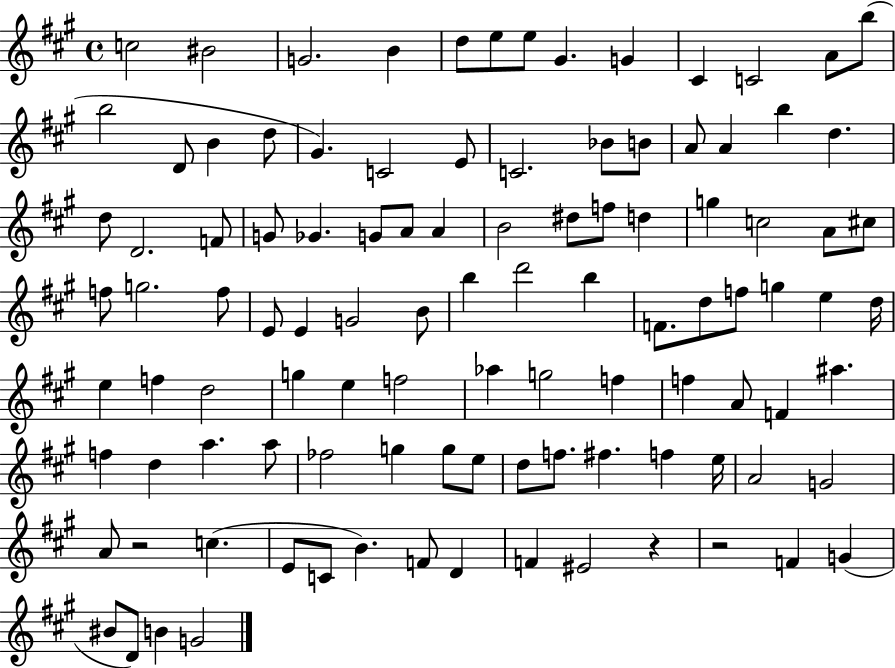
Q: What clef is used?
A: treble